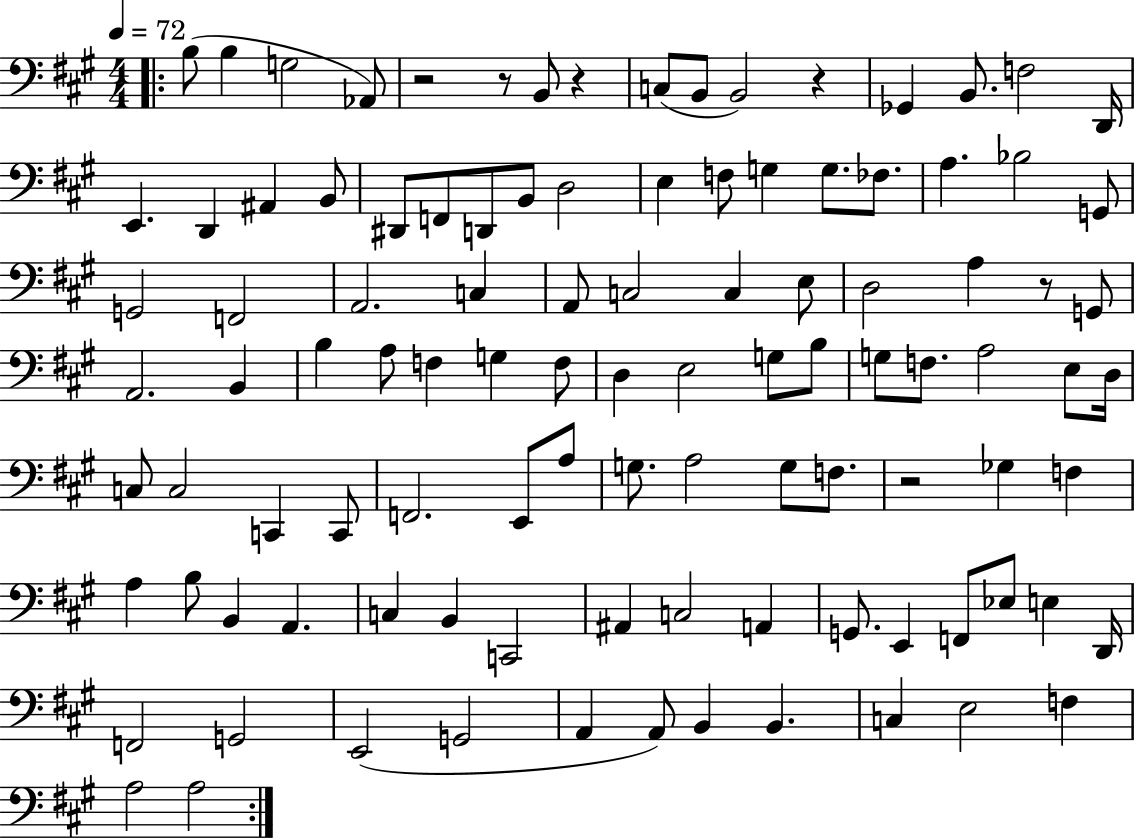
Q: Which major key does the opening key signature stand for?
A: A major